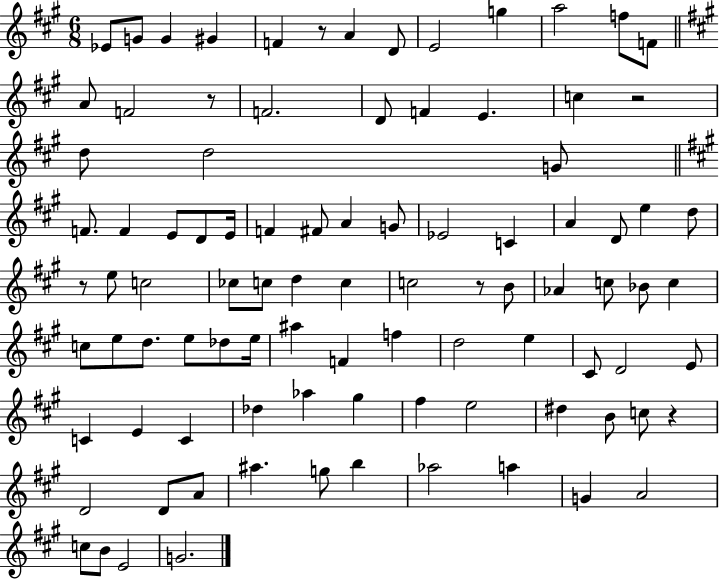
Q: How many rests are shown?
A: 6